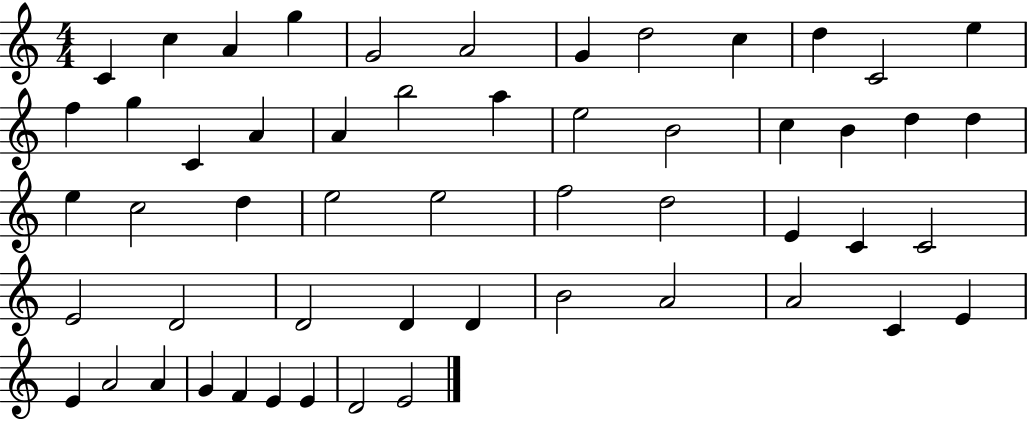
X:1
T:
M:4/4
L:1/8
K:C
C2 c2 A2 g2 | G4 A4 | G2 d4 c2 | d2 C4 e2 |
f2 g2 C2 A2 | A2 b4 a2 | e4 B4 | c2 B2 d2 d2 |
e2 c4 d2 | e4 e4 | f4 d4 | E2 C2 C4 |
E4 D4 | D4 D2 D2 | B4 A4 | A4 C2 E2 |
E2 A4 A2 | G2 F2 E2 E2 | D4 E4 |]